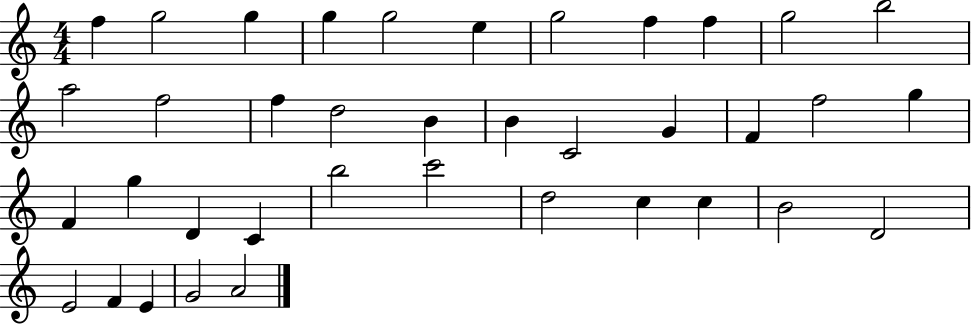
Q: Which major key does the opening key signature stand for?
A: C major